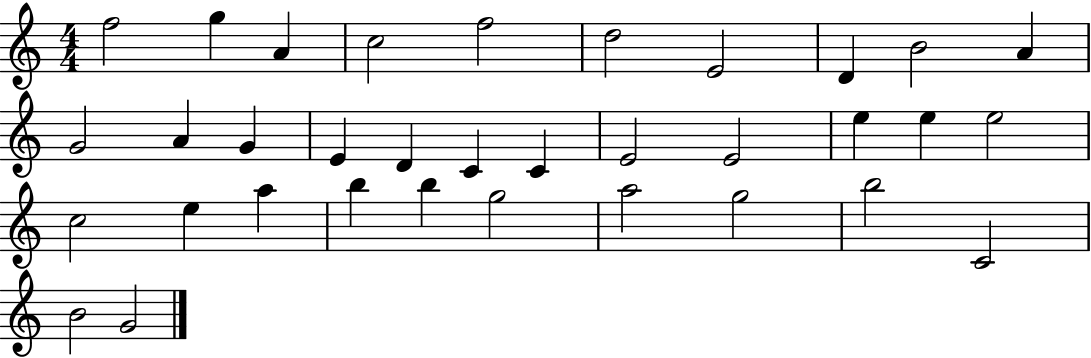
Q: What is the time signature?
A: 4/4